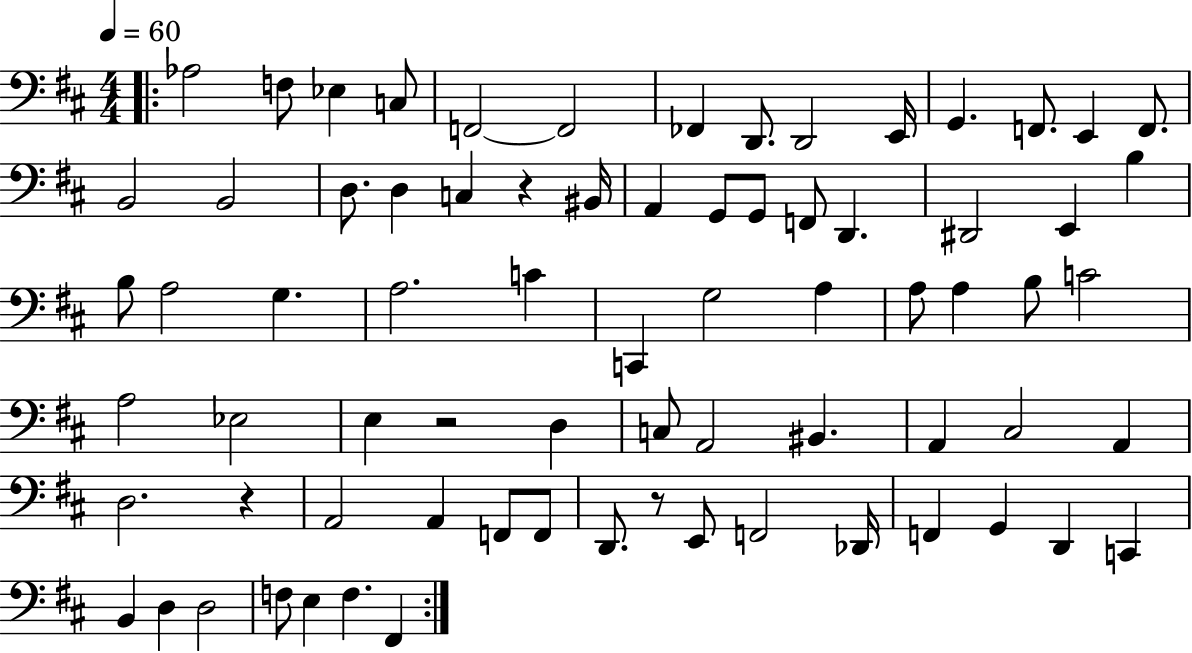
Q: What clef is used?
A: bass